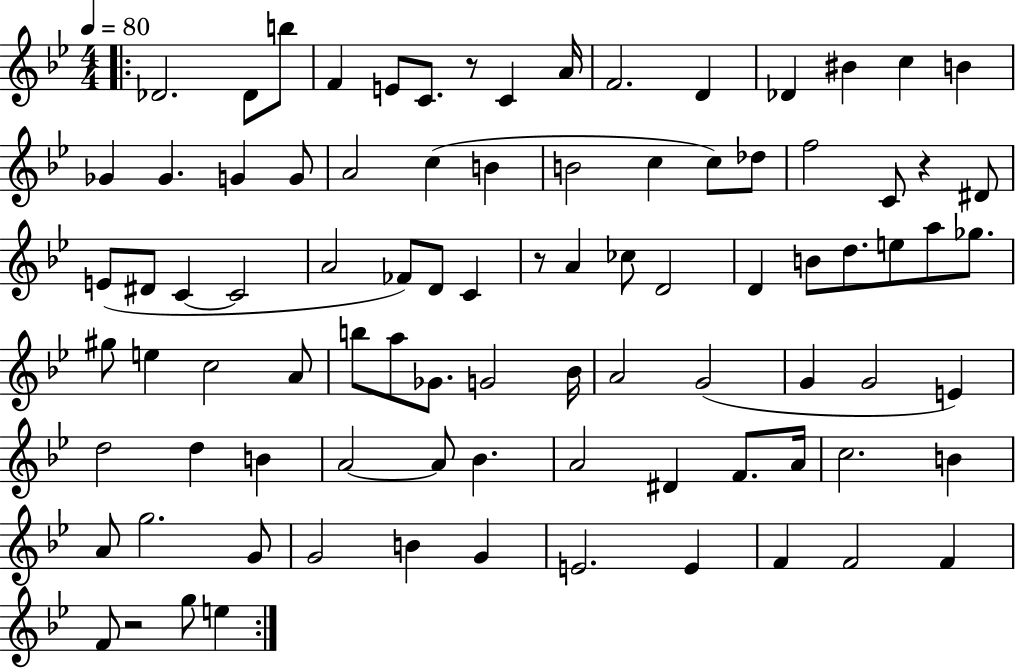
Db4/h. Db4/e B5/e F4/q E4/e C4/e. R/e C4/q A4/s F4/h. D4/q Db4/q B#4/q C5/q B4/q Gb4/q Gb4/q. G4/q G4/e A4/h C5/q B4/q B4/h C5/q C5/e Db5/e F5/h C4/e R/q D#4/e E4/e D#4/e C4/q C4/h A4/h Fb4/e D4/e C4/q R/e A4/q Cb5/e D4/h D4/q B4/e D5/e. E5/e A5/e Gb5/e. G#5/e E5/q C5/h A4/e B5/e A5/e Gb4/e. G4/h Bb4/s A4/h G4/h G4/q G4/h E4/q D5/h D5/q B4/q A4/h A4/e Bb4/q. A4/h D#4/q F4/e. A4/s C5/h. B4/q A4/e G5/h. G4/e G4/h B4/q G4/q E4/h. E4/q F4/q F4/h F4/q F4/e R/h G5/e E5/q